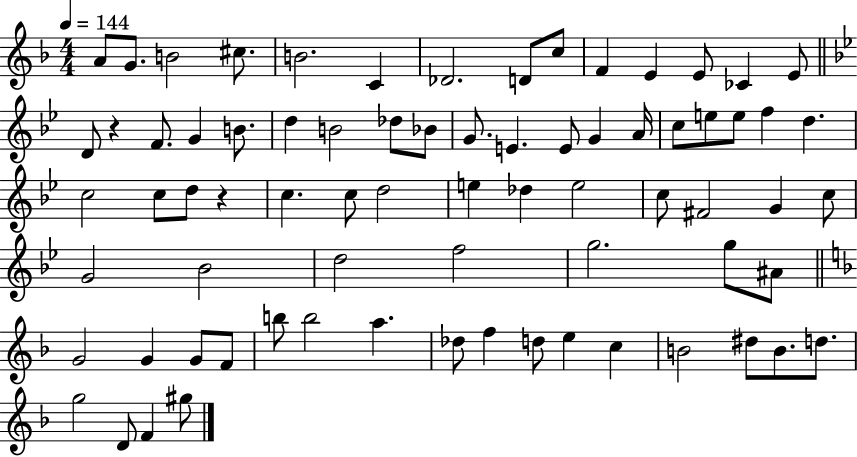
{
  \clef treble
  \numericTimeSignature
  \time 4/4
  \key f \major
  \tempo 4 = 144
  a'8 g'8. b'2 cis''8. | b'2. c'4 | des'2. d'8 c''8 | f'4 e'4 e'8 ces'4 e'8 | \break \bar "||" \break \key bes \major d'8 r4 f'8. g'4 b'8. | d''4 b'2 des''8 bes'8 | g'8. e'4. e'8 g'4 a'16 | c''8 e''8 e''8 f''4 d''4. | \break c''2 c''8 d''8 r4 | c''4. c''8 d''2 | e''4 des''4 e''2 | c''8 fis'2 g'4 c''8 | \break g'2 bes'2 | d''2 f''2 | g''2. g''8 ais'8 | \bar "||" \break \key d \minor g'2 g'4 g'8 f'8 | b''8 b''2 a''4. | des''8 f''4 d''8 e''4 c''4 | b'2 dis''8 b'8. d''8. | \break g''2 d'8 f'4 gis''8 | \bar "|."
}